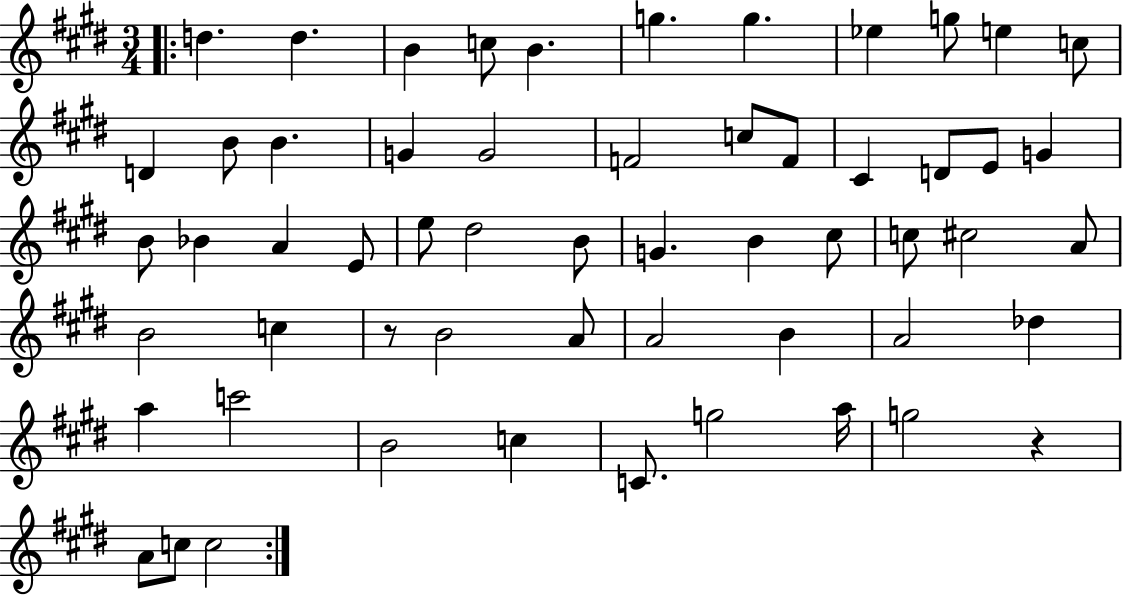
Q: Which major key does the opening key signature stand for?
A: E major